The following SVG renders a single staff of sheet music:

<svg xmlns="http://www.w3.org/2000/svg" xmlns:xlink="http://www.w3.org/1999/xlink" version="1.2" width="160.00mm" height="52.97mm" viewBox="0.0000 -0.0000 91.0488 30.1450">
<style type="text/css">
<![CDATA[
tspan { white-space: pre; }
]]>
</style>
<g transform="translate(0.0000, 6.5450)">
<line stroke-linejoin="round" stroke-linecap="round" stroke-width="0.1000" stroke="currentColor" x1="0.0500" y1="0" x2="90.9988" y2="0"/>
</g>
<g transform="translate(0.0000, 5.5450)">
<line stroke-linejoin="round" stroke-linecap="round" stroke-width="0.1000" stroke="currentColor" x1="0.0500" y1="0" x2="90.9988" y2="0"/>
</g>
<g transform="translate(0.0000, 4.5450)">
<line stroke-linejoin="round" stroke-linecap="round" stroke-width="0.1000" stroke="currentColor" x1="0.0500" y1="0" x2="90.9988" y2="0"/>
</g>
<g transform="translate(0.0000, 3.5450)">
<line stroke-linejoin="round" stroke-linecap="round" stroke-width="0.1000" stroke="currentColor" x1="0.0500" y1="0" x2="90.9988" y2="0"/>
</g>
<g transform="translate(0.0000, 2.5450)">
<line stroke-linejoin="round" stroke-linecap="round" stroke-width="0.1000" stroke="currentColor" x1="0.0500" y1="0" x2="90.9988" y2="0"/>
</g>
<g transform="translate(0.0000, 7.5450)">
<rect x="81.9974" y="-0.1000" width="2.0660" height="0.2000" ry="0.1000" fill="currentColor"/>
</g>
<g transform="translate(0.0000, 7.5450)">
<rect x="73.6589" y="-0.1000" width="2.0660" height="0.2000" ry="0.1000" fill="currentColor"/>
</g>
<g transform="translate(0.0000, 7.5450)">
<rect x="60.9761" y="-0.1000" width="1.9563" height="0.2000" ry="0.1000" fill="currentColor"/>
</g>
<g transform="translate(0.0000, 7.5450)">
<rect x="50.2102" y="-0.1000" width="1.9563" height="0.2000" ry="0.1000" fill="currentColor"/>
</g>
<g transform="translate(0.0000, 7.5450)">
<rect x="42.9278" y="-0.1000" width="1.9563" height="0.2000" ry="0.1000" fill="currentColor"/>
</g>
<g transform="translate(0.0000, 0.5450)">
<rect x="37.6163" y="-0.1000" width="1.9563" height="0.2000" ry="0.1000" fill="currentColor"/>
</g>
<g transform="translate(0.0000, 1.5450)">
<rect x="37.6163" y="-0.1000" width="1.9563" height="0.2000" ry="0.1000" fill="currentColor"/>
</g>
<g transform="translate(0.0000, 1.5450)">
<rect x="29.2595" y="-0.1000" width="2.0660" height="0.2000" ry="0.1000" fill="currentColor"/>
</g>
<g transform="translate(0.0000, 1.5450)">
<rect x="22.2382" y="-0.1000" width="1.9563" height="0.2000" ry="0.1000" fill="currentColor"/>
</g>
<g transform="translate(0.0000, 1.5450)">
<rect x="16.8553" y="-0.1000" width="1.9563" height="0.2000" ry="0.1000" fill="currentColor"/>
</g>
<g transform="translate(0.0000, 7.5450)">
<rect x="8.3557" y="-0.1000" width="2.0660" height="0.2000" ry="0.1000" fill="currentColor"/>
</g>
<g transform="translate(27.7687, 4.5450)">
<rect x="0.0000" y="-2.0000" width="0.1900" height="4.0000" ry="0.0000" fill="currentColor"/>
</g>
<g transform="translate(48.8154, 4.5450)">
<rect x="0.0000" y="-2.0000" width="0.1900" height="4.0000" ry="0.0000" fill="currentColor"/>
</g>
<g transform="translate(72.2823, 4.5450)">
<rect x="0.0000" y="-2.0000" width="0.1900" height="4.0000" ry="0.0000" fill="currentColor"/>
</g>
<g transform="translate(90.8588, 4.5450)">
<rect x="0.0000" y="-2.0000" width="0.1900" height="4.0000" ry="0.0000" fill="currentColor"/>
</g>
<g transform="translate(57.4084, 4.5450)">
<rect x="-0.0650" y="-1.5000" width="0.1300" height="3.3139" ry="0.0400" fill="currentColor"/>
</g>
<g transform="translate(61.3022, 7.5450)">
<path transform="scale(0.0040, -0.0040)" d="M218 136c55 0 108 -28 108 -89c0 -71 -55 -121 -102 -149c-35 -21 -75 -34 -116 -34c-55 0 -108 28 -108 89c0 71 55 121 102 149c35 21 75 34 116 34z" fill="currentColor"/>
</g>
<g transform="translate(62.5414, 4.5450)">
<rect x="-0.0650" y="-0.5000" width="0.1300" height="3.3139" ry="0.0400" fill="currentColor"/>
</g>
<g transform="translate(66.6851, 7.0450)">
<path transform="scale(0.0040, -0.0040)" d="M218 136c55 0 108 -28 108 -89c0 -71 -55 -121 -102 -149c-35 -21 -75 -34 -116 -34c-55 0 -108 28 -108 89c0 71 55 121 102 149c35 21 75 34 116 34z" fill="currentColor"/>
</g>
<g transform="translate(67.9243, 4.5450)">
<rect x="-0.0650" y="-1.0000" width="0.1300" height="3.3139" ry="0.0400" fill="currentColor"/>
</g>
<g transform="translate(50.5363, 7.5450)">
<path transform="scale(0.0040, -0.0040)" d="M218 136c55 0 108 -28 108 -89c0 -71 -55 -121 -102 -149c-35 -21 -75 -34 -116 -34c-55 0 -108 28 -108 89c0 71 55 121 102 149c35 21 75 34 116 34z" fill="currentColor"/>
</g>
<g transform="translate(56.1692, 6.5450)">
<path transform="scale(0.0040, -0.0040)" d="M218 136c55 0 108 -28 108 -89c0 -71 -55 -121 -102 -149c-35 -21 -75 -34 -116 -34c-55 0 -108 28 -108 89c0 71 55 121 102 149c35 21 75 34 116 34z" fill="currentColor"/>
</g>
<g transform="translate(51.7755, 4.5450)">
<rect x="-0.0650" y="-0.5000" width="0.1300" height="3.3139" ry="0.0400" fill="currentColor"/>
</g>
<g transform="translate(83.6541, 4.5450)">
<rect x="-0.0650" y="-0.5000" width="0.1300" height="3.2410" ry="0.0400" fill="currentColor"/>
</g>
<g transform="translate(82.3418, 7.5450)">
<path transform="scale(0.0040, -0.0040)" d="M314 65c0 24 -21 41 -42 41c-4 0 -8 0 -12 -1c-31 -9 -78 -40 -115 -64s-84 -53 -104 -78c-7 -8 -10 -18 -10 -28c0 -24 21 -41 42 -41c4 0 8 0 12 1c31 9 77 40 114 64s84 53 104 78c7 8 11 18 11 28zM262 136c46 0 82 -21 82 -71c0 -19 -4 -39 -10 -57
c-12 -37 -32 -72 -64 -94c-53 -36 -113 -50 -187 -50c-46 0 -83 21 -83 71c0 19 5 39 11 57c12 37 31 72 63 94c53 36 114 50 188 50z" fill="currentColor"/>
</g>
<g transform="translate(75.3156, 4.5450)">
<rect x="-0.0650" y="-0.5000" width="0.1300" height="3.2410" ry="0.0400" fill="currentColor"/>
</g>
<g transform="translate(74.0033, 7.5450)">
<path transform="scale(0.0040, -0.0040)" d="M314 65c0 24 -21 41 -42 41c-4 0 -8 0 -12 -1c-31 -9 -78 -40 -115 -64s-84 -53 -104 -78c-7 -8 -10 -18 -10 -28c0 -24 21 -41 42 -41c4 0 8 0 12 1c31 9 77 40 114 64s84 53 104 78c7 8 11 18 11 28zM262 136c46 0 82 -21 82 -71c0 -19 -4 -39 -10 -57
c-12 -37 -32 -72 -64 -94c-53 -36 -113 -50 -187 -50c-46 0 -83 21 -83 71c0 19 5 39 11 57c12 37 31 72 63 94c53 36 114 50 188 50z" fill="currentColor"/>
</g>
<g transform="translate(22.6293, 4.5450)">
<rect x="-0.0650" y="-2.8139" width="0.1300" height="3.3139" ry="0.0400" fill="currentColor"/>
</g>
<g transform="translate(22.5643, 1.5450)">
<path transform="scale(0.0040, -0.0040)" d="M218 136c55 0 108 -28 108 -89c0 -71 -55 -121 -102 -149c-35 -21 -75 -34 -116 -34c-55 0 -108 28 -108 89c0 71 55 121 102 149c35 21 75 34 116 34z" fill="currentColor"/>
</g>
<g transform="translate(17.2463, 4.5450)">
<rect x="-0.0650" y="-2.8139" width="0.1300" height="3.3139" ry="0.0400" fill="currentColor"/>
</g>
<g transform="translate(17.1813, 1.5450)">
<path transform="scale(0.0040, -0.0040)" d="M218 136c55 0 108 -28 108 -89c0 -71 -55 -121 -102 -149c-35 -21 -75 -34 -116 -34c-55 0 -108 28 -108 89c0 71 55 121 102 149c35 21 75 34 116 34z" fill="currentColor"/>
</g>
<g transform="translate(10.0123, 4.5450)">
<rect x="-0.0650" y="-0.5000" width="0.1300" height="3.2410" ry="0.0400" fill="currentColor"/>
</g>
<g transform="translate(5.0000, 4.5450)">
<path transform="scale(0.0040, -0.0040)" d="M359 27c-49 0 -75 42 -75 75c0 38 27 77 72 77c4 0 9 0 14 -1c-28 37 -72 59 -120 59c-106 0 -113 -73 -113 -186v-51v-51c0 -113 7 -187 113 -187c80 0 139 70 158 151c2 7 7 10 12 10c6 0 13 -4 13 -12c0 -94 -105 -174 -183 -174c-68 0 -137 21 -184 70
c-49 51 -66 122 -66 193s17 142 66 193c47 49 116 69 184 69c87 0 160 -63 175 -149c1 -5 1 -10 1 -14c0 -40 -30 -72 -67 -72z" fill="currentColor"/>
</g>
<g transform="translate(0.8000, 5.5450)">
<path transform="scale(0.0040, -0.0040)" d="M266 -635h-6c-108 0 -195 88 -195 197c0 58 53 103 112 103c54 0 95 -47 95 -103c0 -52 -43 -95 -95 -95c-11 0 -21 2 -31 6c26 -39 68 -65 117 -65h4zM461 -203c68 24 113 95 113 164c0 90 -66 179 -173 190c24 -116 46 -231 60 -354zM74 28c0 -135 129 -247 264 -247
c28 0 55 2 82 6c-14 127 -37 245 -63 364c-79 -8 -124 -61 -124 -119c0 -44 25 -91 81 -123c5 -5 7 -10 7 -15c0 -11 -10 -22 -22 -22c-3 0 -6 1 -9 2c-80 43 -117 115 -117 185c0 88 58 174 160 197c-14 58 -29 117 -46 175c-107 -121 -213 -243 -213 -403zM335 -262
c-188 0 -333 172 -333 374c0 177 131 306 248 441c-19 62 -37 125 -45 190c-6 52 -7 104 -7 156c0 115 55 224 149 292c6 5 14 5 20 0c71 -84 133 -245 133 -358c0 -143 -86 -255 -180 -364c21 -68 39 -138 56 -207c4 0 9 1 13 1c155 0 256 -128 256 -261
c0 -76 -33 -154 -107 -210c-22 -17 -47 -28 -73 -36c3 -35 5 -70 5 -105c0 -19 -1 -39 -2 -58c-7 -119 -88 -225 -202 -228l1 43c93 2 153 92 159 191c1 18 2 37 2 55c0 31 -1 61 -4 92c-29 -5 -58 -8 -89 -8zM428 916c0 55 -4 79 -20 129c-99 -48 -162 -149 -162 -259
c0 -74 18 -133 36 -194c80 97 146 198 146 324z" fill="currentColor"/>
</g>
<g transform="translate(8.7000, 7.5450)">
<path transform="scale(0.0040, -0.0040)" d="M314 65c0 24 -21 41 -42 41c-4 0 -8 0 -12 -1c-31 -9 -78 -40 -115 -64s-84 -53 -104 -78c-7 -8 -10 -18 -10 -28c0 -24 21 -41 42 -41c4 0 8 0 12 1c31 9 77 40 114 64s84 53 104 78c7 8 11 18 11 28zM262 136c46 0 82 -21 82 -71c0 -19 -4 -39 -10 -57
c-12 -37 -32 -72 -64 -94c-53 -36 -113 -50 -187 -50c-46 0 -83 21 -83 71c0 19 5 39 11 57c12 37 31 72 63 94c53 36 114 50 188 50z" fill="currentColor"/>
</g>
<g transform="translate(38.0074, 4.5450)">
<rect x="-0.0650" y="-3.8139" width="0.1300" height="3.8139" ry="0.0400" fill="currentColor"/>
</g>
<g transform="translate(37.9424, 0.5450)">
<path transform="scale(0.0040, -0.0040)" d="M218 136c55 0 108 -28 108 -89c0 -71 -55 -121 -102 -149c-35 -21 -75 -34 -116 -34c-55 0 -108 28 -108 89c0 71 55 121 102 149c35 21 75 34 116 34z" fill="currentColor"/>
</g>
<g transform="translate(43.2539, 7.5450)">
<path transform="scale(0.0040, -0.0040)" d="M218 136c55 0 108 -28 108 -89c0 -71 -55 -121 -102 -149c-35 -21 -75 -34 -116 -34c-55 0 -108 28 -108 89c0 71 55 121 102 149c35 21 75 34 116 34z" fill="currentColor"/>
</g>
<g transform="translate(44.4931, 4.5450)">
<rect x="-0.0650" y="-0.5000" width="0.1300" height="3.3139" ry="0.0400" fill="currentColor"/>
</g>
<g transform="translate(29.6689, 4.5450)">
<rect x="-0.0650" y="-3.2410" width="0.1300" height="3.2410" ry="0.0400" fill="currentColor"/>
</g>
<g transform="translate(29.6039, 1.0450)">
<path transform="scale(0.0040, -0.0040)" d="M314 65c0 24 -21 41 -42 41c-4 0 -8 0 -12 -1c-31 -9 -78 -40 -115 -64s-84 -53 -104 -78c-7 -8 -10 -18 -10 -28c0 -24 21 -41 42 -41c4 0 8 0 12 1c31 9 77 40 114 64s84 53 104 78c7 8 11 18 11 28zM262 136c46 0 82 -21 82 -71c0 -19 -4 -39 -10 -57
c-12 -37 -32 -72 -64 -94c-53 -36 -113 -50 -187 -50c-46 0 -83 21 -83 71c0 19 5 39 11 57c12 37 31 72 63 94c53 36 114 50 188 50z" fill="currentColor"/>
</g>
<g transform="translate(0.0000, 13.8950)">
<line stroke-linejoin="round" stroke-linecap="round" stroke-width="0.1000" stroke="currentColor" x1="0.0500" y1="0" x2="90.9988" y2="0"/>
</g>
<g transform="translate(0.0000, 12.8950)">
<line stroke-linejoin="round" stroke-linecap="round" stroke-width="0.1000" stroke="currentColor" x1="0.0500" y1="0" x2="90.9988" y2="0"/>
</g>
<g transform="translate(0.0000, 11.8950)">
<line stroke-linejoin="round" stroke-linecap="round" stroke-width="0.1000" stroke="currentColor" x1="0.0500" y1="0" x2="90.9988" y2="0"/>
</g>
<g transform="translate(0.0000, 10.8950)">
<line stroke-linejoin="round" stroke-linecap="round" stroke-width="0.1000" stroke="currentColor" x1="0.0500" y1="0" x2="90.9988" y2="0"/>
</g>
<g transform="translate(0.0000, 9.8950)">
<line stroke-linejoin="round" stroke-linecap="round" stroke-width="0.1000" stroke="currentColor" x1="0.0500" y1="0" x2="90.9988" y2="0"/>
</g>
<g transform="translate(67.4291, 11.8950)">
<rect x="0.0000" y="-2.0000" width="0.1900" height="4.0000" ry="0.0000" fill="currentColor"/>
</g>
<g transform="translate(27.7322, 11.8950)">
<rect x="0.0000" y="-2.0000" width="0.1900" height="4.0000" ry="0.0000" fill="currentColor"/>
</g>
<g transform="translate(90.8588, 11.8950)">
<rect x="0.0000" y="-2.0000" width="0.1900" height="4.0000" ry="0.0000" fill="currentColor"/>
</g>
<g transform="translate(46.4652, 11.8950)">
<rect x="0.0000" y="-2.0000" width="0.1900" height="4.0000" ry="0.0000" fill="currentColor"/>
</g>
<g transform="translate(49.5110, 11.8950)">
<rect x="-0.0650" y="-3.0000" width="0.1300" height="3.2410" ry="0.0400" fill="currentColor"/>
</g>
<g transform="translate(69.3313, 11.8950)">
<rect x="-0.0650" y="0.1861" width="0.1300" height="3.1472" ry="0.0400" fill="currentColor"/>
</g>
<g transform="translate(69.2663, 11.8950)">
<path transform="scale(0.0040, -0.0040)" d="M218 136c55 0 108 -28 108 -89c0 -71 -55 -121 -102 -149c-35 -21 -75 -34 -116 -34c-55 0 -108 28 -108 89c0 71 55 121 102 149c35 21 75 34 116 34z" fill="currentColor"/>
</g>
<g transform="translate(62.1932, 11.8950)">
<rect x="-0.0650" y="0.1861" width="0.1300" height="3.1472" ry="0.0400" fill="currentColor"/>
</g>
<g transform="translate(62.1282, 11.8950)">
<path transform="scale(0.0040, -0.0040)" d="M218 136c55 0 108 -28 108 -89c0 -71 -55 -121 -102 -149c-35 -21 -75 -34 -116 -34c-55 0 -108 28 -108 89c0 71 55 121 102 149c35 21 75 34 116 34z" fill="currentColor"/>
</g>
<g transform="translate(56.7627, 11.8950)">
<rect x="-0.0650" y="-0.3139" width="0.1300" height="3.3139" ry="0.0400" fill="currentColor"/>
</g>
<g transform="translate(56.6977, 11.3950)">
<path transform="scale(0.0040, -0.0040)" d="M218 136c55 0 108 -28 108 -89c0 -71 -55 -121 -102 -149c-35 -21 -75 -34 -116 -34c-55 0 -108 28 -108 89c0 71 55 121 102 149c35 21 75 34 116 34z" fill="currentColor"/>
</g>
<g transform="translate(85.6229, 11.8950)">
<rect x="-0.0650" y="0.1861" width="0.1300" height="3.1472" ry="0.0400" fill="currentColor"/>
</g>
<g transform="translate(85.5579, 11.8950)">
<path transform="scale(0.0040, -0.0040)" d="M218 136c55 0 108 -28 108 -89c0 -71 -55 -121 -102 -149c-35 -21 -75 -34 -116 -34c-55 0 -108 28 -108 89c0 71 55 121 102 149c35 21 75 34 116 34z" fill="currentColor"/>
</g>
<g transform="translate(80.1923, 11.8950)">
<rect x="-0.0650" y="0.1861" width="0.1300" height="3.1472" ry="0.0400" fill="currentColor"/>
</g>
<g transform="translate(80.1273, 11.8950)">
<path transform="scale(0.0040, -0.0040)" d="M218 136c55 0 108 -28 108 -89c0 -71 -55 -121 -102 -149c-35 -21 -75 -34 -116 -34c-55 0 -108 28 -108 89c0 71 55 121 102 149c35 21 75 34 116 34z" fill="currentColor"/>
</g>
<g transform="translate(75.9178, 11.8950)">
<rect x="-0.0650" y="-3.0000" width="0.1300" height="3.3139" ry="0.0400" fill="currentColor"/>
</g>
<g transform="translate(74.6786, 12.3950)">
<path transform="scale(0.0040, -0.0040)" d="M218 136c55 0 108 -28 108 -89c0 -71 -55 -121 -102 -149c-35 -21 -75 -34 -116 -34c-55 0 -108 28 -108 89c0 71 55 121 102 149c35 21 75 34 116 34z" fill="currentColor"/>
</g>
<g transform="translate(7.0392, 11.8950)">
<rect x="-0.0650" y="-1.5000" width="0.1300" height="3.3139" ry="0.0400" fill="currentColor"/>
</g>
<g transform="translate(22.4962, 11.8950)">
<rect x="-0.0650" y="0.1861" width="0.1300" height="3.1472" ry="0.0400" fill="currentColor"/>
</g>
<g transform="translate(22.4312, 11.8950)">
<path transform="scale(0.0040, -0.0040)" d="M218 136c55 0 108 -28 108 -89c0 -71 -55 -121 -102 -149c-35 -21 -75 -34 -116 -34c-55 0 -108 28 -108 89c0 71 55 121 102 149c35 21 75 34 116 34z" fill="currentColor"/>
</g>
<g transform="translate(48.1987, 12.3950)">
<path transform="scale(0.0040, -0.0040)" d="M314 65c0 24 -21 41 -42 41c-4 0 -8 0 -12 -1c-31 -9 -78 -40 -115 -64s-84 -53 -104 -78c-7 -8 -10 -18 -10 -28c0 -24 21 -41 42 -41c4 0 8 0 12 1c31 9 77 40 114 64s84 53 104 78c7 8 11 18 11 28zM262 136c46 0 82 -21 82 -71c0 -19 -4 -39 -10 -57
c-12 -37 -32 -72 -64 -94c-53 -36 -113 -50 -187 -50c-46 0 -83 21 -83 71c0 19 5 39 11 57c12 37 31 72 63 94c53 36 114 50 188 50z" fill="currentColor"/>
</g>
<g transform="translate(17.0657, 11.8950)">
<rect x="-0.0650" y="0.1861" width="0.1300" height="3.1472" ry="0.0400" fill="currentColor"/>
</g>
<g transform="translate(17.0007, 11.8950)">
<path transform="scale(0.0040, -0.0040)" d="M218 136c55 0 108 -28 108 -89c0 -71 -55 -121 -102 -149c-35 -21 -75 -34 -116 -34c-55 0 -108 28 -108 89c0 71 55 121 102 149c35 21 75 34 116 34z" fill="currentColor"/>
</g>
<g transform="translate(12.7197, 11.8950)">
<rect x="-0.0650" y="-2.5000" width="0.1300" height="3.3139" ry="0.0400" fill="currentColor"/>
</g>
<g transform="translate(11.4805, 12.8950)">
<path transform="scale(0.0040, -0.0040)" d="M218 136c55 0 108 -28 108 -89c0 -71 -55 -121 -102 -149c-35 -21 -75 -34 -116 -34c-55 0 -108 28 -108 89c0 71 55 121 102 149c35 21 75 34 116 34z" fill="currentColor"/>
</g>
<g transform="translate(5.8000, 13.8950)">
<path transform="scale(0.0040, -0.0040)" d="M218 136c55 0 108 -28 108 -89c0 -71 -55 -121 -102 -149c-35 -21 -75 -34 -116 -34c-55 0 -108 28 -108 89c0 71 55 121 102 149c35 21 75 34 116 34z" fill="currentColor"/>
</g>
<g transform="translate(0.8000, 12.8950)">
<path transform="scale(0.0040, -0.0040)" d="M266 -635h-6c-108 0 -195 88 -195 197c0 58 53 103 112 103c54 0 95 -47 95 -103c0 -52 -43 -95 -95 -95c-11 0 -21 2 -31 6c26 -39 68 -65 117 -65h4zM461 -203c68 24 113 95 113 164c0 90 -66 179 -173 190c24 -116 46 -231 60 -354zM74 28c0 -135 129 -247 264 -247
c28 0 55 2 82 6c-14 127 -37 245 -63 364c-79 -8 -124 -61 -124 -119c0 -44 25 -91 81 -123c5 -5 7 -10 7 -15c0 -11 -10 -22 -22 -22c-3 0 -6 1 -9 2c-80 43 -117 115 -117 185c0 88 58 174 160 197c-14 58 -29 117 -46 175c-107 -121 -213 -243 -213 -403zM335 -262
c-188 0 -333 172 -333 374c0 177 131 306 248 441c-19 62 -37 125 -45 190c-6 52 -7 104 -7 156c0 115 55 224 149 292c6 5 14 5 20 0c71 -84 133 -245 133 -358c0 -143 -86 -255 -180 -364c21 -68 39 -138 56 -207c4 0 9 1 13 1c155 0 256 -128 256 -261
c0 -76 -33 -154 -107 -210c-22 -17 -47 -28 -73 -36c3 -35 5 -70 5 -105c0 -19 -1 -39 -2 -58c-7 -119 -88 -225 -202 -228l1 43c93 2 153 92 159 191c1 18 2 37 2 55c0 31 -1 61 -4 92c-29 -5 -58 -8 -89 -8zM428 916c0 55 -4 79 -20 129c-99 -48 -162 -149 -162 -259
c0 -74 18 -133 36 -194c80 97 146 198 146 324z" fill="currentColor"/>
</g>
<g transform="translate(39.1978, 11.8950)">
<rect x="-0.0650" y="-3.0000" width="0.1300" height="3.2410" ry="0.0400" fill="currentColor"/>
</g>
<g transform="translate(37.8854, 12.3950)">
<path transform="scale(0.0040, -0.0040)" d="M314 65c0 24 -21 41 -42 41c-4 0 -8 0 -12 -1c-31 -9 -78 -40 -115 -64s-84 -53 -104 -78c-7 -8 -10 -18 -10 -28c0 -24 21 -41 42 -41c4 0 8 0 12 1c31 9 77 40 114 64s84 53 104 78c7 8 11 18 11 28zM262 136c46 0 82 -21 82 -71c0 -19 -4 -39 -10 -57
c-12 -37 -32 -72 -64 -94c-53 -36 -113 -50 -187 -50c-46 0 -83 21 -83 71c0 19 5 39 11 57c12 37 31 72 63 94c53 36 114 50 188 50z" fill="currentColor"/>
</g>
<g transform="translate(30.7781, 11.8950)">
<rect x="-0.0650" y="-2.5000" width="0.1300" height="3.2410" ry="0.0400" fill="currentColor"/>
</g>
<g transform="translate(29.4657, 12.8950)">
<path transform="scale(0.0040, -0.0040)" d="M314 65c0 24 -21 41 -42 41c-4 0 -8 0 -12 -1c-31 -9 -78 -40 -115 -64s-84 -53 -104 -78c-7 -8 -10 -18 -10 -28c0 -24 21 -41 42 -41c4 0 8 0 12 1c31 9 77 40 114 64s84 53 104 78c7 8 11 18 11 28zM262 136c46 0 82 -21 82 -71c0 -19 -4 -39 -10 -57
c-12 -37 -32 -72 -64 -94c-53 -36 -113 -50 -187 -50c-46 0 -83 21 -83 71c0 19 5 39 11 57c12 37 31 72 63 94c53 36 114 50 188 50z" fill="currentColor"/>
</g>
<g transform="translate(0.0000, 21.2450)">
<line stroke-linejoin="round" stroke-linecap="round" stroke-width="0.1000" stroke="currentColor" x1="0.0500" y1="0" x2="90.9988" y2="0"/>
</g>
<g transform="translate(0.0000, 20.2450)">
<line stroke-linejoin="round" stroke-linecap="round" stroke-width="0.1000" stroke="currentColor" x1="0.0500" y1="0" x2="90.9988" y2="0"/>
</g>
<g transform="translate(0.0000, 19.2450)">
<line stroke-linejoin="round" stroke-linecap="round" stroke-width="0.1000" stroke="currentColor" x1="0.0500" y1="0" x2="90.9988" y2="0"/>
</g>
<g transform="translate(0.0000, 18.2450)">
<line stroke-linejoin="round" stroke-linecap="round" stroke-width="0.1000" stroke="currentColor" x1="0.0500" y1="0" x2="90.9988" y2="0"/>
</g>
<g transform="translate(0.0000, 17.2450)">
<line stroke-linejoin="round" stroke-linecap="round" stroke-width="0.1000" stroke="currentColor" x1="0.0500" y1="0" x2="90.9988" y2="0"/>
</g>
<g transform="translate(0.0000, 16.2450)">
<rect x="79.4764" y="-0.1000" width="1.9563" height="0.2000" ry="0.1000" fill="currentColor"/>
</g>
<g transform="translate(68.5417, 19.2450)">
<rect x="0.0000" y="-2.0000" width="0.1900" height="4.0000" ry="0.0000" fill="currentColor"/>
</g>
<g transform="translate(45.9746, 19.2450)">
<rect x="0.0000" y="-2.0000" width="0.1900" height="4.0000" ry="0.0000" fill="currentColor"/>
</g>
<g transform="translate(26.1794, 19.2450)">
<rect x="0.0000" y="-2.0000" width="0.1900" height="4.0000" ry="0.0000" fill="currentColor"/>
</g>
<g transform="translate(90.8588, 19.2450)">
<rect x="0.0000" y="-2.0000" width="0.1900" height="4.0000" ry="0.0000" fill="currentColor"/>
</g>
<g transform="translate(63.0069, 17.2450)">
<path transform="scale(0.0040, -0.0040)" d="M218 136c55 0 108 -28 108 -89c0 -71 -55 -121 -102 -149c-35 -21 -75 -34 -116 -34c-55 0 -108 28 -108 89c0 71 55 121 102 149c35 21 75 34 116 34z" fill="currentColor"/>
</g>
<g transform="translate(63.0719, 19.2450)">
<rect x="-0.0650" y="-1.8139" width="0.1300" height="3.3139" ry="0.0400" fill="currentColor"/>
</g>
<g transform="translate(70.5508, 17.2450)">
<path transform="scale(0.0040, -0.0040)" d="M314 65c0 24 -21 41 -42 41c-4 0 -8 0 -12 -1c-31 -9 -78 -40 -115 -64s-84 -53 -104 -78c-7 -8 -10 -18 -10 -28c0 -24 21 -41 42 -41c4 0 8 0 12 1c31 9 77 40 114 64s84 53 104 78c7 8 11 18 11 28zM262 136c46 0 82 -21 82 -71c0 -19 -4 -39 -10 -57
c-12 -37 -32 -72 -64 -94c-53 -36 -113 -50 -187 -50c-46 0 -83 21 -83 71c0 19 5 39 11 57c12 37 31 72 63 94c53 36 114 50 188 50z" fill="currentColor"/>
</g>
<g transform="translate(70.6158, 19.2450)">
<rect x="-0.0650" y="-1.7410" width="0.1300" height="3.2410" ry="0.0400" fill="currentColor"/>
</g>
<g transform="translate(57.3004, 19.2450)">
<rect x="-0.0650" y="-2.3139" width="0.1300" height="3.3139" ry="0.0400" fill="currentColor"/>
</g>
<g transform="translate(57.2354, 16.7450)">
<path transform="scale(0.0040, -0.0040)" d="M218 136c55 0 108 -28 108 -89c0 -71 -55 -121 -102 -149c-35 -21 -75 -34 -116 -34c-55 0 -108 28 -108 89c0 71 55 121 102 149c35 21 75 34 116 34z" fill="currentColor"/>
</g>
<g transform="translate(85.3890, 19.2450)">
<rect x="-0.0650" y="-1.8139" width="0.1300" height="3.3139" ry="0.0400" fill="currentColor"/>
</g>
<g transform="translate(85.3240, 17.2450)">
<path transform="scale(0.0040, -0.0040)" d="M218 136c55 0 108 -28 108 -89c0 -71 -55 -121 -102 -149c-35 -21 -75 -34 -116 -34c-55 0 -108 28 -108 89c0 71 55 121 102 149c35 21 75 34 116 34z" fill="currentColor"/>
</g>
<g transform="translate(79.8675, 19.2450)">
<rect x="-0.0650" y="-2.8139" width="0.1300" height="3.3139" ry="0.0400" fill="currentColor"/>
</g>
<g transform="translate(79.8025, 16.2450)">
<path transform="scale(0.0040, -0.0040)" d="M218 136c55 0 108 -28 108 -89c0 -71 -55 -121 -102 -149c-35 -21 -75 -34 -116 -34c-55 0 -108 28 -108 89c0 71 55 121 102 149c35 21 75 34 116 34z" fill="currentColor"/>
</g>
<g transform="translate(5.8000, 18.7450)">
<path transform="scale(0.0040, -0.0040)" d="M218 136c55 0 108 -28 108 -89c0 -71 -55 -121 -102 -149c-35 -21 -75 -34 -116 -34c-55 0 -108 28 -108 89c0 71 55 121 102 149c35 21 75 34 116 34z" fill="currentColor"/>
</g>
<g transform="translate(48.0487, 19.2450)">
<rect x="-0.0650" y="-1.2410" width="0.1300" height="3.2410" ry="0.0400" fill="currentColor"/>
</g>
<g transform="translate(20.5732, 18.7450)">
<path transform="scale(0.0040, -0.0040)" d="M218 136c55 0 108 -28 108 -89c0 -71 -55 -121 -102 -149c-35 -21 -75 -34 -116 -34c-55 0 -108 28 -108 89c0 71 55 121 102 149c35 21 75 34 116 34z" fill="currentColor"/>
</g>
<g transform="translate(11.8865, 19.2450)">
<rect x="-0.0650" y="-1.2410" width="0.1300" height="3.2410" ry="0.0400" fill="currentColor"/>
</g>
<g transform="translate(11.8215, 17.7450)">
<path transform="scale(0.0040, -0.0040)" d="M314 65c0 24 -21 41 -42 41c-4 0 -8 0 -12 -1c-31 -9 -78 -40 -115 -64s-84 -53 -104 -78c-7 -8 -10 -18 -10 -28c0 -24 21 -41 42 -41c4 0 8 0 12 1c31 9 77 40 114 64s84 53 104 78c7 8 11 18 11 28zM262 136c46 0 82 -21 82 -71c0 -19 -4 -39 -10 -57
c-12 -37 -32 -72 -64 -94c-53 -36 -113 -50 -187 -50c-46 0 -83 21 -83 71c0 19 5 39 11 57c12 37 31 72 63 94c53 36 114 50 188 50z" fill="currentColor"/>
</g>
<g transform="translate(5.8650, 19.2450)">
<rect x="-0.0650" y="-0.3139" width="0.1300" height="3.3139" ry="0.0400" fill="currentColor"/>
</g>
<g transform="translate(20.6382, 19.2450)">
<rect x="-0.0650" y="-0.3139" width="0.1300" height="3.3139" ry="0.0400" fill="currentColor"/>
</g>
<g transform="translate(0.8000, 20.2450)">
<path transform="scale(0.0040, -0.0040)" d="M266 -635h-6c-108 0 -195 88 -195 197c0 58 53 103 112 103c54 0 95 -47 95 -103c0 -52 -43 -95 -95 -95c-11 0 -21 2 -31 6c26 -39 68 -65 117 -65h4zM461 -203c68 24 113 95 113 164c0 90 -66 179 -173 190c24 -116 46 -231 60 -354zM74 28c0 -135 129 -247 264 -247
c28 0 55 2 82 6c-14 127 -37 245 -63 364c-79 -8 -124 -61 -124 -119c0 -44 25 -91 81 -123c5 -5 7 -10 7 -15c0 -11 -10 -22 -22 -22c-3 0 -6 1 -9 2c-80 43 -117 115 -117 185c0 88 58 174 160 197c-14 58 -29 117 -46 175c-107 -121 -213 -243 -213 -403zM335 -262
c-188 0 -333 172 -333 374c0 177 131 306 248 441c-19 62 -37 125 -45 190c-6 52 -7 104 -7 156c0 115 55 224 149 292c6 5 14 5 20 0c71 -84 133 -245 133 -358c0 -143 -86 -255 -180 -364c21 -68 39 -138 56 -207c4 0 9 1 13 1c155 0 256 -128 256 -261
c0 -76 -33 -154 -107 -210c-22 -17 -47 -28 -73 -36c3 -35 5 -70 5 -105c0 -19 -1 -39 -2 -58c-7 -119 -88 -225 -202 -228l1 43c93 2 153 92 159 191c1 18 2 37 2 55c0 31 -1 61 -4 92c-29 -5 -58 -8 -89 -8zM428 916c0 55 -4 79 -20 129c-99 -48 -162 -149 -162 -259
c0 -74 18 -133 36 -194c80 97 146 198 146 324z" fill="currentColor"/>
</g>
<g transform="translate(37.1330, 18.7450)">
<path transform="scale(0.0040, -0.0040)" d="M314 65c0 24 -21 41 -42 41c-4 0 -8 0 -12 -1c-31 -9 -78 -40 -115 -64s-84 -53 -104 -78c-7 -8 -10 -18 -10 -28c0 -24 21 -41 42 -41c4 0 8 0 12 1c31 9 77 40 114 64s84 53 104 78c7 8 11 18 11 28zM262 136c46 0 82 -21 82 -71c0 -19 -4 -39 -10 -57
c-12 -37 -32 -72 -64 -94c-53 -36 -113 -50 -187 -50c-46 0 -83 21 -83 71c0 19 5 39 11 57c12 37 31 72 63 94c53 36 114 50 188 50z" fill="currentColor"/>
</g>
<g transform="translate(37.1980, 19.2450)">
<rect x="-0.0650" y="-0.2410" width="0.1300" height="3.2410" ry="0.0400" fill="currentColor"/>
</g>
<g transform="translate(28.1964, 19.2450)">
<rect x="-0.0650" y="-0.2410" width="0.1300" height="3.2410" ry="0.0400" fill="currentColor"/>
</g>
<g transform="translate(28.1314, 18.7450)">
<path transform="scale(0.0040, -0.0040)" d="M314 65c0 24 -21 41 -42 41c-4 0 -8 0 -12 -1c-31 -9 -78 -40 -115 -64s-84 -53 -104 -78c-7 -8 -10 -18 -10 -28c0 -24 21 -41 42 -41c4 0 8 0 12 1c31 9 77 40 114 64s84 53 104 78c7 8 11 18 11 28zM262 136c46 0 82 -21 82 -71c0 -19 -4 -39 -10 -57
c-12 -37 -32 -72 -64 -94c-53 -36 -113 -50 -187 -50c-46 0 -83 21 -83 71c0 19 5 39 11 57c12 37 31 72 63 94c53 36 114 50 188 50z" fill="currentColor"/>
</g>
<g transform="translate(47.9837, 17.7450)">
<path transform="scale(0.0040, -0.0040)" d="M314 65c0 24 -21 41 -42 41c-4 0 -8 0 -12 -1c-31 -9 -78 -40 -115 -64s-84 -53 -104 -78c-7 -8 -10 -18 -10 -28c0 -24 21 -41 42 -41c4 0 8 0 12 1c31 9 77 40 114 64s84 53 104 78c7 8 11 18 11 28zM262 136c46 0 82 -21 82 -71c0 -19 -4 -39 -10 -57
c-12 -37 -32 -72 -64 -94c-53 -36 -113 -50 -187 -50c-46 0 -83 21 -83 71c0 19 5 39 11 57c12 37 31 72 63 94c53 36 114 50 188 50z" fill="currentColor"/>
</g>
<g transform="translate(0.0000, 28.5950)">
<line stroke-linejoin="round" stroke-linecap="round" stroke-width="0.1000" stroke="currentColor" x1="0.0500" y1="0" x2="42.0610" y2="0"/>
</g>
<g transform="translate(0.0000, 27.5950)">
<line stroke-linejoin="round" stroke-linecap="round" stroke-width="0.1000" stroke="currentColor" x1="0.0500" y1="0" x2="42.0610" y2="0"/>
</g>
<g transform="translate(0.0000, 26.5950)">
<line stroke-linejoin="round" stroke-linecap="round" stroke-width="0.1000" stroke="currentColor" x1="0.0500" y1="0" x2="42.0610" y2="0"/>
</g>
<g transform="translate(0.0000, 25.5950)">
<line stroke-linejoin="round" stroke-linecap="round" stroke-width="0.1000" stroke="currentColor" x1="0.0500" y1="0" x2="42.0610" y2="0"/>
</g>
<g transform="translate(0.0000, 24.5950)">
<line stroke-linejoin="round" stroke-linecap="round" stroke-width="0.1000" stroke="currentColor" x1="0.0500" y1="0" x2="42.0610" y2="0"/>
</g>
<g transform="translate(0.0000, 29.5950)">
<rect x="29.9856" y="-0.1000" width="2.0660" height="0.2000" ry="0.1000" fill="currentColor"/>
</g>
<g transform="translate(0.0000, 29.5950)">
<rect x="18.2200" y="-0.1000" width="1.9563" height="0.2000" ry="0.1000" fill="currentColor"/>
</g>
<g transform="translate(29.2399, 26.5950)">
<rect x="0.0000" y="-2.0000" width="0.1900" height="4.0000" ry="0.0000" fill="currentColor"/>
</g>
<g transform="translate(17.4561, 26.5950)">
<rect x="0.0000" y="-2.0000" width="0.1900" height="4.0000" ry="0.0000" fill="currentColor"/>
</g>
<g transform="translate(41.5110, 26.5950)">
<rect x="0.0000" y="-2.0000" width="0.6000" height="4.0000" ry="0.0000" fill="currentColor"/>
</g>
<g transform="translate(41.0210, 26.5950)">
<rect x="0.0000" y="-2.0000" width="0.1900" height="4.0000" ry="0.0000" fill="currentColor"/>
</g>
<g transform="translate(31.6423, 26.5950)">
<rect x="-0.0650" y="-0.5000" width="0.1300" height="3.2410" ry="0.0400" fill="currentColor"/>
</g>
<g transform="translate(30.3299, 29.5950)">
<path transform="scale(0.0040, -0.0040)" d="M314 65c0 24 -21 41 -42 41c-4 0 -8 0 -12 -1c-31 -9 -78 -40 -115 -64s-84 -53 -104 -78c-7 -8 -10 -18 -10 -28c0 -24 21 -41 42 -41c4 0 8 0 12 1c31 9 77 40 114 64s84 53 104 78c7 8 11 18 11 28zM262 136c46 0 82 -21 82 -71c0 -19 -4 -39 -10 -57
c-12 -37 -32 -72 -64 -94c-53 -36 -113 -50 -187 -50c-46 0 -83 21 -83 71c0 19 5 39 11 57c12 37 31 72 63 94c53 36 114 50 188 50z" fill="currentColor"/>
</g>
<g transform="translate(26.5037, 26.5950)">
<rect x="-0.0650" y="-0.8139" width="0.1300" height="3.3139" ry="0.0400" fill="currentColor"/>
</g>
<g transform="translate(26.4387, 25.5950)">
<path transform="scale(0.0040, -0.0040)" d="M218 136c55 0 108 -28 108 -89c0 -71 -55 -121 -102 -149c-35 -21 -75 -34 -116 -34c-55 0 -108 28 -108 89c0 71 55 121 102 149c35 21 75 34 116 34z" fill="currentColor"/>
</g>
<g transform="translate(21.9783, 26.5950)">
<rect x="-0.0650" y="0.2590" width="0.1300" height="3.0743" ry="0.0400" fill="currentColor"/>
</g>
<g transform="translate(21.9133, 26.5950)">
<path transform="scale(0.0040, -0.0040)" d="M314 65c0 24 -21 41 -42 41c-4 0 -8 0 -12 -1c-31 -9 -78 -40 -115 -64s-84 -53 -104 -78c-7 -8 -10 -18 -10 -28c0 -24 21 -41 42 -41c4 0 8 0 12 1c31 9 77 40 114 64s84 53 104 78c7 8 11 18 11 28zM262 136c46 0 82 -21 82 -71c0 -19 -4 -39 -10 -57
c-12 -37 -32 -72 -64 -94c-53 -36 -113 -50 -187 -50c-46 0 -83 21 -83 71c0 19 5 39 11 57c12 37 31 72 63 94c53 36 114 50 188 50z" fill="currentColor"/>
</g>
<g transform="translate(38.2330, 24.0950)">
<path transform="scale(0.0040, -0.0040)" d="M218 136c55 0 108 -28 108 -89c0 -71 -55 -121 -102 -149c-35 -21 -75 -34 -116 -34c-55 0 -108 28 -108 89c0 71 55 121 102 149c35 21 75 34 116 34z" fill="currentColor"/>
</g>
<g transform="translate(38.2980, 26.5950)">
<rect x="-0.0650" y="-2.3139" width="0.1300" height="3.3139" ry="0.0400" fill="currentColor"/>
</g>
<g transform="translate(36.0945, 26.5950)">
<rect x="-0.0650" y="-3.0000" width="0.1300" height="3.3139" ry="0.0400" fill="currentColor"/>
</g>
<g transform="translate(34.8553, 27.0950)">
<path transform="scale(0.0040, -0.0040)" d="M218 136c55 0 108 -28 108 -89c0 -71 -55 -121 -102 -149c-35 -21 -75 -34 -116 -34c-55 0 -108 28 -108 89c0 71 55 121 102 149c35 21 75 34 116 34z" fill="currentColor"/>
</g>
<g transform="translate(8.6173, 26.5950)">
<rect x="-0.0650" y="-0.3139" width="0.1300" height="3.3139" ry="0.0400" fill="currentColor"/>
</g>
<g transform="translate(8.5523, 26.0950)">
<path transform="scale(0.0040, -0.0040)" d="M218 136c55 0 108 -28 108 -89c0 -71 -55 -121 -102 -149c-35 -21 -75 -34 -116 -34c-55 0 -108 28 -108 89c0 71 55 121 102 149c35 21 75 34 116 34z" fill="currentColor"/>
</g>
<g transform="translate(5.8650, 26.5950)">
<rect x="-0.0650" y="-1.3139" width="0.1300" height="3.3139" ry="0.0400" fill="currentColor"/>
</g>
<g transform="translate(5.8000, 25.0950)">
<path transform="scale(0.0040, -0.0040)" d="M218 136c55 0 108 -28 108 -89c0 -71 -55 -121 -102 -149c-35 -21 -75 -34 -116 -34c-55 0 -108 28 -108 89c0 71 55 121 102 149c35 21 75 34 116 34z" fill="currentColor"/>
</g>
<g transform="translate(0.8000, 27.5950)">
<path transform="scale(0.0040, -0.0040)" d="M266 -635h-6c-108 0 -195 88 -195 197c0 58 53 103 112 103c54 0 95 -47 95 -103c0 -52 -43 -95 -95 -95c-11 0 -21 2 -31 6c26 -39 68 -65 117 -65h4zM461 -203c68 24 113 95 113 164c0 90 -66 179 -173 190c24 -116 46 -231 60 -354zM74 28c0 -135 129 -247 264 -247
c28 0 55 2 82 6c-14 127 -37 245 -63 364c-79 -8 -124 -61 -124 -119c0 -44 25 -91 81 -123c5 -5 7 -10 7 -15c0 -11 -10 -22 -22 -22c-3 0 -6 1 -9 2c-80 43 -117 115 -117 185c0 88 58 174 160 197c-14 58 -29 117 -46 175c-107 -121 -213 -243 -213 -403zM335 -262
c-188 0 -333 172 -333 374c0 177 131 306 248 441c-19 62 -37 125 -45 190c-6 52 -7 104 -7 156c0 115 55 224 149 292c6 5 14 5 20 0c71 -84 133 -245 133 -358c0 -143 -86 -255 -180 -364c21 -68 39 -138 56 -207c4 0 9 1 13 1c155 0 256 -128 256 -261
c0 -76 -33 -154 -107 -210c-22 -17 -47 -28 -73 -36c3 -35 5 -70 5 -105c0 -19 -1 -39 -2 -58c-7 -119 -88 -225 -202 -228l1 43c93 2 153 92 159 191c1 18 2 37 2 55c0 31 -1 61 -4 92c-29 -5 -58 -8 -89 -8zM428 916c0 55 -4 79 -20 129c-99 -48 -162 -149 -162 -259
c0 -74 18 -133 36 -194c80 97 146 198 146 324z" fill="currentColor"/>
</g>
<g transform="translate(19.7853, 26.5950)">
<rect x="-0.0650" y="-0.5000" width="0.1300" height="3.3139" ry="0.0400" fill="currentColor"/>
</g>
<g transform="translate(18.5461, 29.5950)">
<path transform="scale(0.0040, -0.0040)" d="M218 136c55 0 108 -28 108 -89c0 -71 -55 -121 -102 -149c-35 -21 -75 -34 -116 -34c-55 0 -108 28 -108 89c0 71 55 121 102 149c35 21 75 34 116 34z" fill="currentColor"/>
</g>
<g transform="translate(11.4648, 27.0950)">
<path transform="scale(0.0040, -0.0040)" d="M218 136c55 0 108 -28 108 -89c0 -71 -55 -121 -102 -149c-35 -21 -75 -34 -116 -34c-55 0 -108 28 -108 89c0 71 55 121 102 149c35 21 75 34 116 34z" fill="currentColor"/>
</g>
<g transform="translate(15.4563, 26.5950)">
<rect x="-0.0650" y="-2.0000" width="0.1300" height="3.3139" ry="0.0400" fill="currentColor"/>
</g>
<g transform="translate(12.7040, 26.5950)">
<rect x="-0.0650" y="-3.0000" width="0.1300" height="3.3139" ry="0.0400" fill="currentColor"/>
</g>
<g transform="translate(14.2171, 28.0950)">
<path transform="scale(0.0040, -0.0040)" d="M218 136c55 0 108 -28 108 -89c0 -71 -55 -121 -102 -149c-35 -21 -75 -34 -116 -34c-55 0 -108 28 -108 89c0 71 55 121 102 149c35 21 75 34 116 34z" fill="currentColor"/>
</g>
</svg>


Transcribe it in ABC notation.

X:1
T:
M:C
L:1/8
K:C
C4 a2 a2 | b4 c'2 C2 | C2 E2 C2 D2 | C4 C4 |
E2 G2 B2 B2 | G4 A4 | A4 c2 B2 | B2 A2 B2 B2 |
c2 e4 c2 | c4 c4 | e4 g2 f2 | f4 a2 f2 |
e2 c2 A2 F2 | C2 B4 d2 | C4 A2 g2 |]